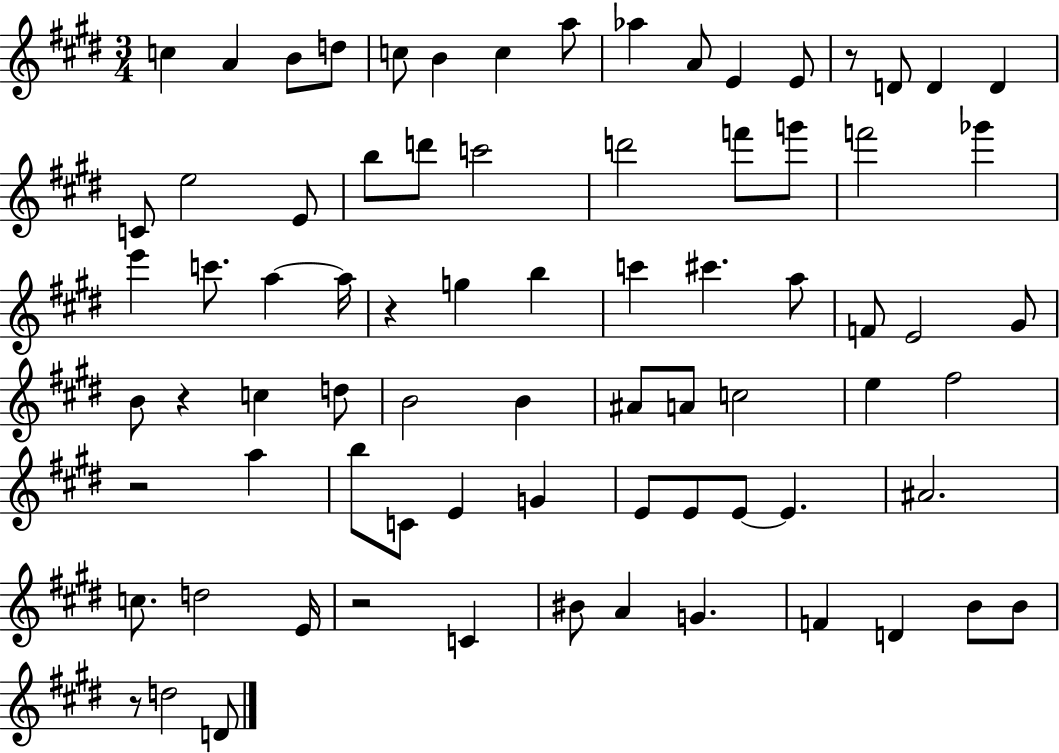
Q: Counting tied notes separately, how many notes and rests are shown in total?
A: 77